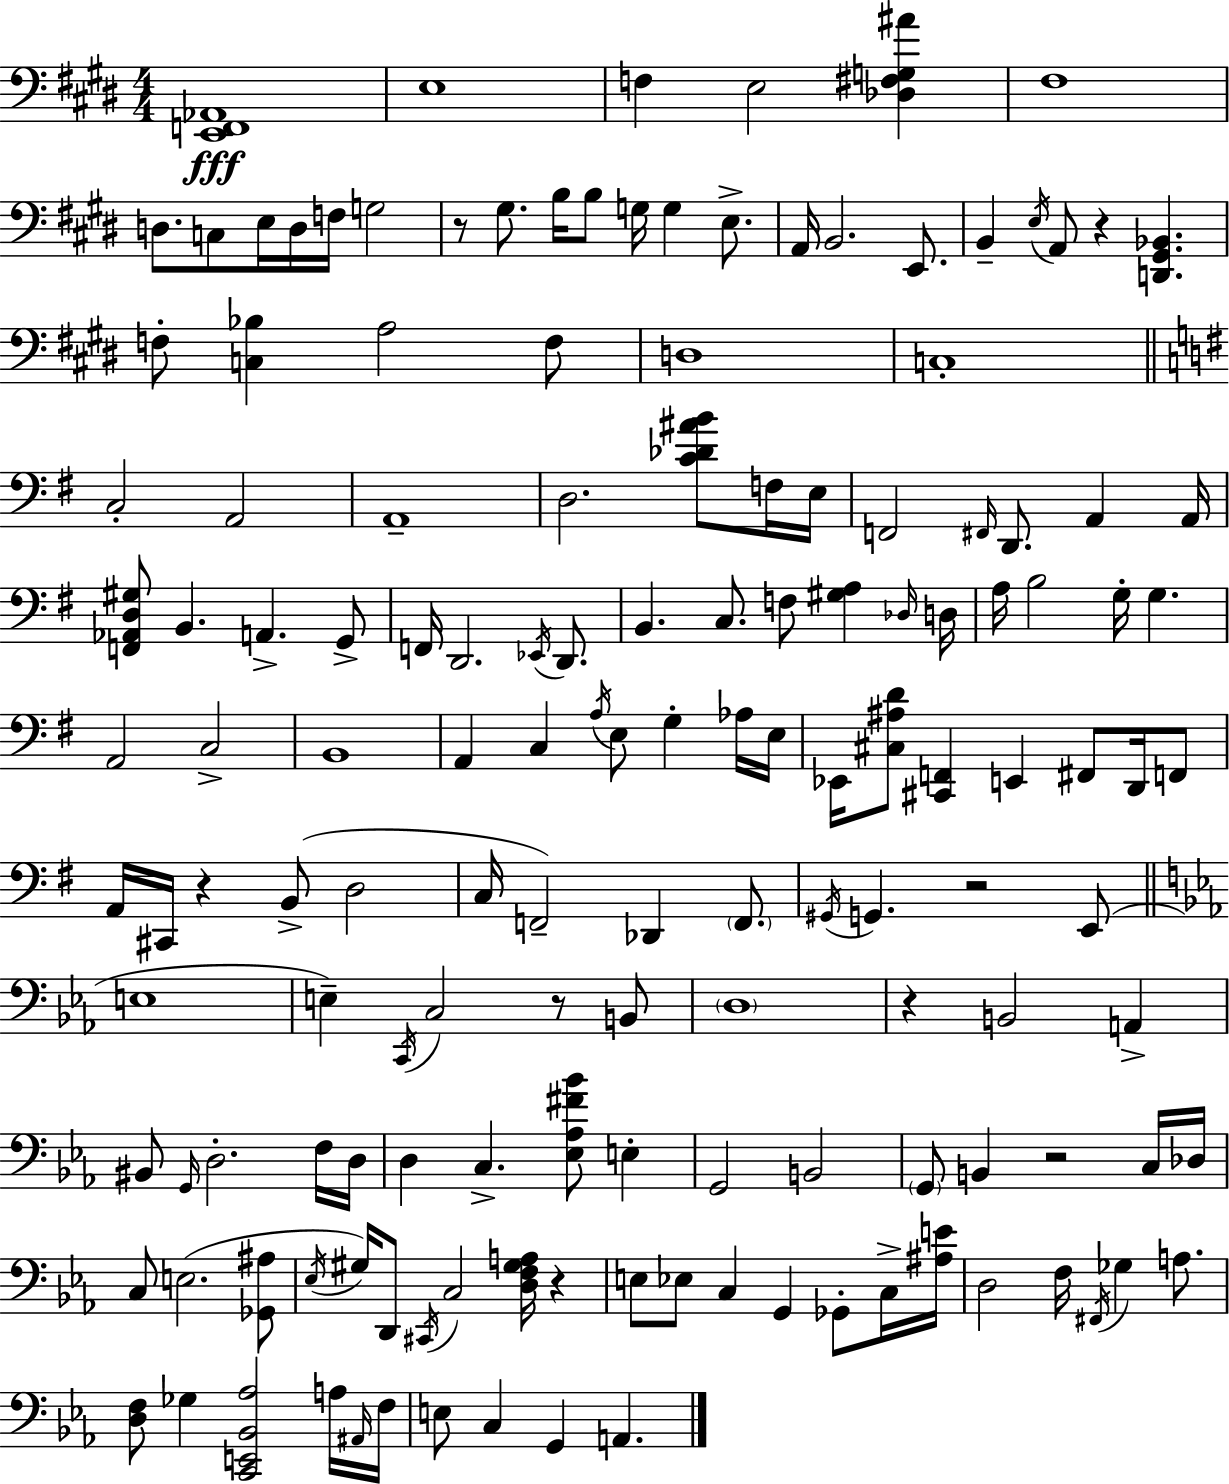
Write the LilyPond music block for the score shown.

{
  \clef bass
  \numericTimeSignature
  \time 4/4
  \key e \major
  <e, f, aes,>1\fff | e1 | f4 e2 <des fis g ais'>4 | fis1 | \break d8. c8 e16 d16 f16 g2 | r8 gis8. b16 b8 g16 g4 e8.-> | a,16 b,2. e,8. | b,4-- \acciaccatura { e16 } a,8 r4 <d, gis, bes,>4. | \break f8-. <c bes>4 a2 f8 | d1 | c1-. | \bar "||" \break \key g \major c2-. a,2 | a,1-- | d2. <c' des' ais' b'>8 f16 e16 | f,2 \grace { fis,16 } d,8. a,4 a,16 | \break <f, aes, d gis>8 b,4. a,4.-> g,8-> | f,16 d,2. \acciaccatura { ees,16 } d,8. | b,4. c8. f8 <gis a>4 \grace { des16 } d16 | a16 b2 g16-. g4. | \break a,2 c2-> | b,1 | a,4 c4 \acciaccatura { a16 } e8 g4-. aes16 e16 | ees,16 <cis ais d'>8 <cis, f,>4 e,4 fis,8 d,16 f,8 | \break a,16 cis,16 r4 b,8->( d2 | c16 f,2--) des,4 \parenthesize f,8. | \acciaccatura { gis,16 } g,4. r2 e,8( | \bar "||" \break \key c \minor e1 | e4--) \acciaccatura { c,16 } c2 r8 b,8 | \parenthesize d1 | r4 b,2 a,4-> | \break bis,8 \grace { g,16 } d2.-. f16 d16 | d4 c4.-> <ees aes fis' bes'>8 e4-. | g,2 b,2 | \parenthesize g,8 b,4 r2 c16 des16 | \break c8 e2.( <ges, ais>8 | \acciaccatura { ees16 }) gis16 d,8 \acciaccatura { cis,16 } c2 <d f gis a>16 r4 | e8 ees8 c4 g,4 ges,8-. c16-> <ais e'>16 | d2 f16 \acciaccatura { fis,16 } ges4 a8. | \break <d f>8 ges4 <c, e, bes, aes>2 a16 \grace { ais,16 } f16 | e8 c4 g,4 a,4. | \bar "|."
}